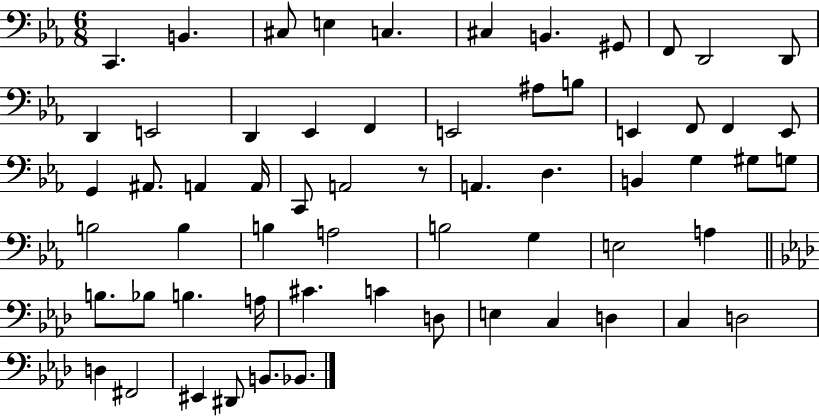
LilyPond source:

{
  \clef bass
  \numericTimeSignature
  \time 6/8
  \key ees \major
  c,4. b,4. | cis8 e4 c4. | cis4 b,4. gis,8 | f,8 d,2 d,8 | \break d,4 e,2 | d,4 ees,4 f,4 | e,2 ais8 b8 | e,4 f,8 f,4 e,8 | \break g,4 ais,8. a,4 a,16 | c,8 a,2 r8 | a,4. d4. | b,4 g4 gis8 g8 | \break b2 b4 | b4 a2 | b2 g4 | e2 a4 | \break \bar "||" \break \key f \minor b8. bes8 b4. a16 | cis'4. c'4 d8 | e4 c4 d4 | c4 d2 | \break d4 fis,2 | eis,4 dis,8 b,8. bes,8. | \bar "|."
}